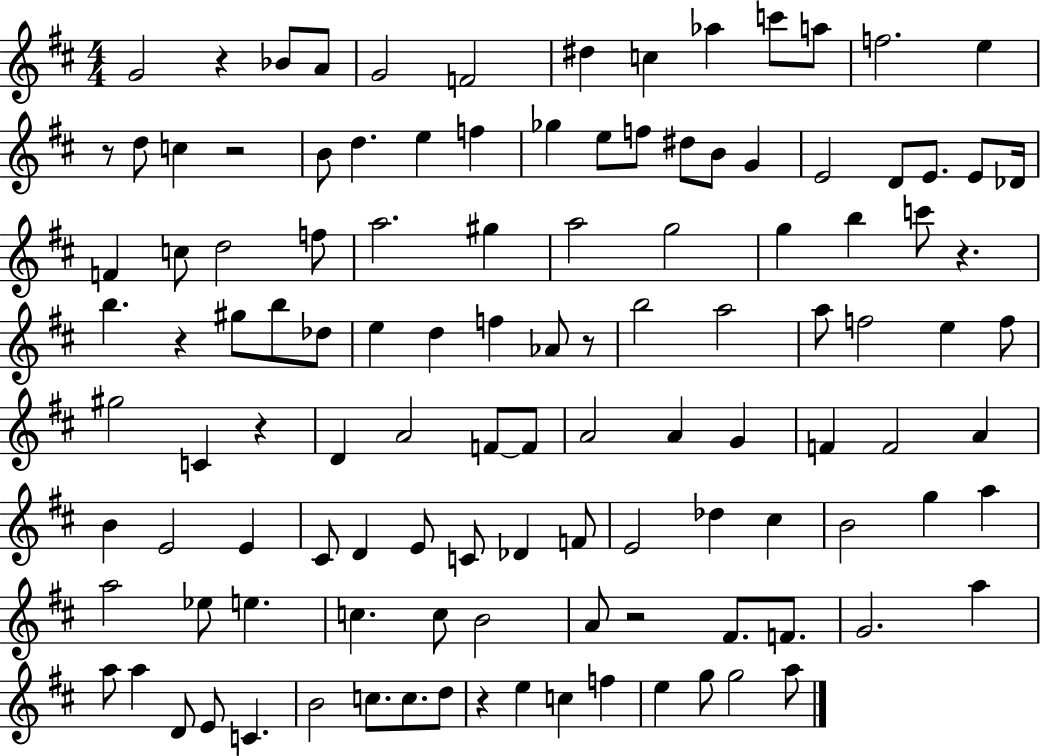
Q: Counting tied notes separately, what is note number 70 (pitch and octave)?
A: C#4